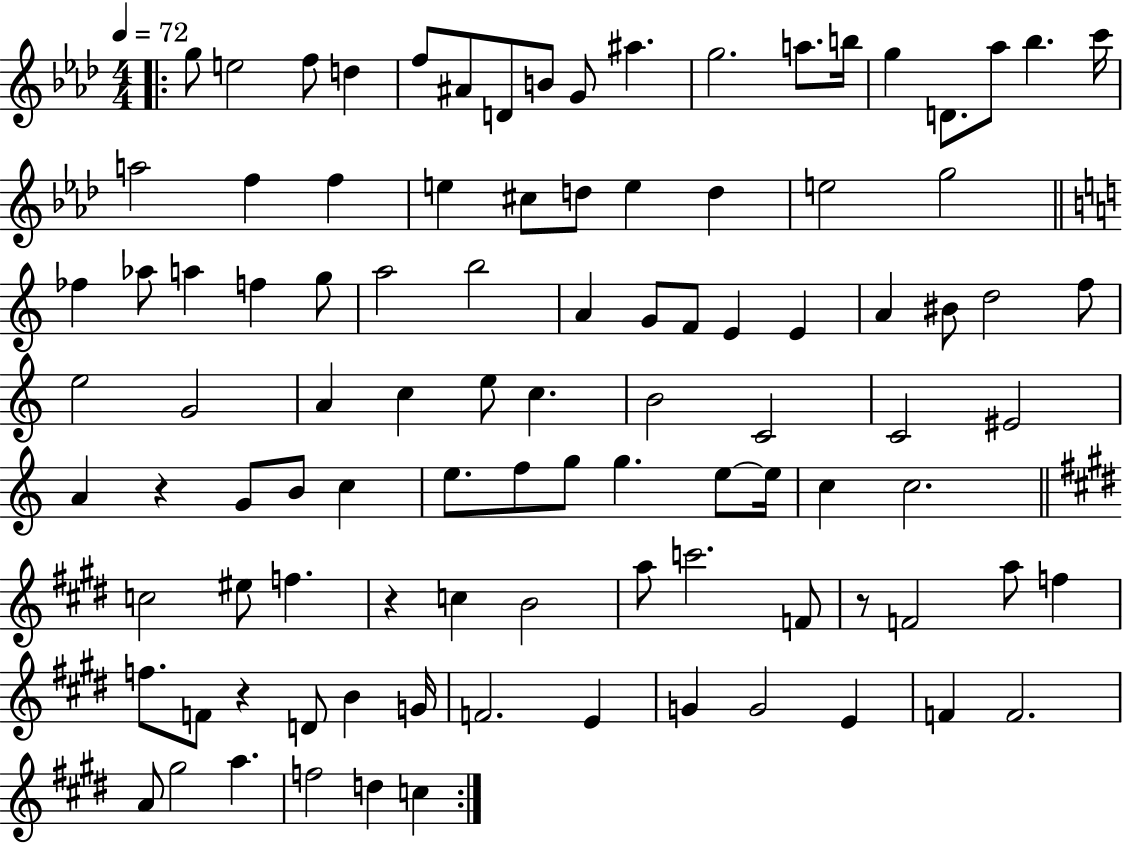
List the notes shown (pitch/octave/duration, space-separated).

G5/e E5/h F5/e D5/q F5/e A#4/e D4/e B4/e G4/e A#5/q. G5/h. A5/e. B5/s G5/q D4/e. Ab5/e Bb5/q. C6/s A5/h F5/q F5/q E5/q C#5/e D5/e E5/q D5/q E5/h G5/h Fb5/q Ab5/e A5/q F5/q G5/e A5/h B5/h A4/q G4/e F4/e E4/q E4/q A4/q B#4/e D5/h F5/e E5/h G4/h A4/q C5/q E5/e C5/q. B4/h C4/h C4/h E#4/h A4/q R/q G4/e B4/e C5/q E5/e. F5/e G5/e G5/q. E5/e E5/s C5/q C5/h. C5/h E#5/e F5/q. R/q C5/q B4/h A5/e C6/h. F4/e R/e F4/h A5/e F5/q F5/e. F4/e R/q D4/e B4/q G4/s F4/h. E4/q G4/q G4/h E4/q F4/q F4/h. A4/e G#5/h A5/q. F5/h D5/q C5/q